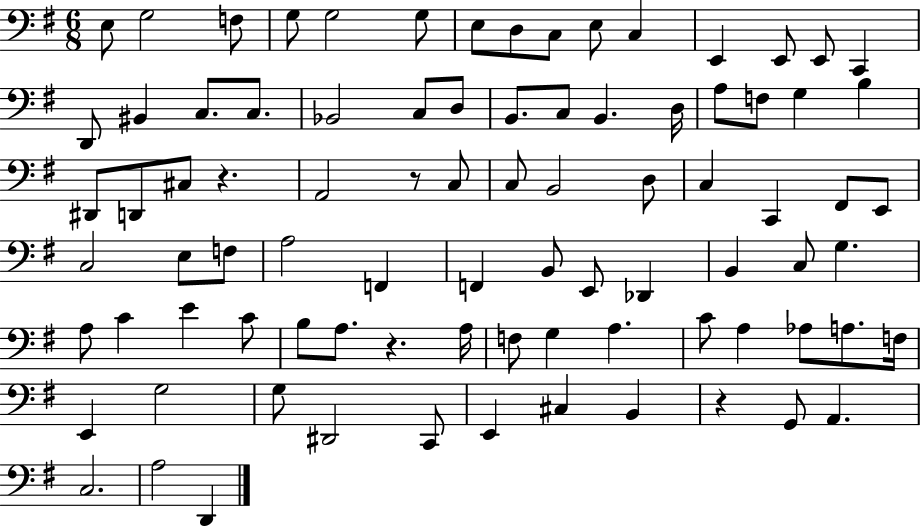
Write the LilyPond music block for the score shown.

{
  \clef bass
  \numericTimeSignature
  \time 6/8
  \key g \major
  e8 g2 f8 | g8 g2 g8 | e8 d8 c8 e8 c4 | e,4 e,8 e,8 c,4 | \break d,8 bis,4 c8. c8. | bes,2 c8 d8 | b,8. c8 b,4. d16 | a8 f8 g4 b4 | \break dis,8 d,8 cis8 r4. | a,2 r8 c8 | c8 b,2 d8 | c4 c,4 fis,8 e,8 | \break c2 e8 f8 | a2 f,4 | f,4 b,8 e,8 des,4 | b,4 c8 g4. | \break a8 c'4 e'4 c'8 | b8 a8. r4. a16 | f8 g4 a4. | c'8 a4 aes8 a8. f16 | \break e,4 g2 | g8 dis,2 c,8 | e,4 cis4 b,4 | r4 g,8 a,4. | \break c2. | a2 d,4 | \bar "|."
}